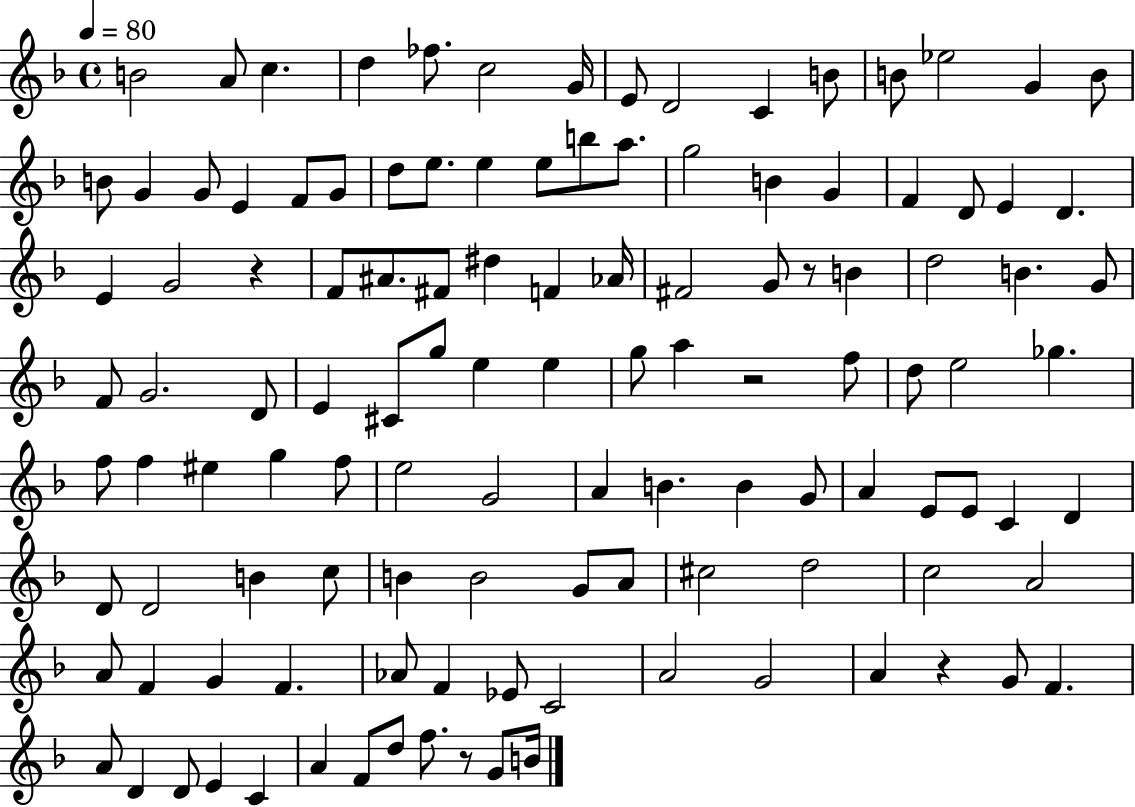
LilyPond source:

{
  \clef treble
  \time 4/4
  \defaultTimeSignature
  \key f \major
  \tempo 4 = 80
  b'2 a'8 c''4. | d''4 fes''8. c''2 g'16 | e'8 d'2 c'4 b'8 | b'8 ees''2 g'4 b'8 | \break b'8 g'4 g'8 e'4 f'8 g'8 | d''8 e''8. e''4 e''8 b''8 a''8. | g''2 b'4 g'4 | f'4 d'8 e'4 d'4. | \break e'4 g'2 r4 | f'8 ais'8. fis'8 dis''4 f'4 aes'16 | fis'2 g'8 r8 b'4 | d''2 b'4. g'8 | \break f'8 g'2. d'8 | e'4 cis'8 g''8 e''4 e''4 | g''8 a''4 r2 f''8 | d''8 e''2 ges''4. | \break f''8 f''4 eis''4 g''4 f''8 | e''2 g'2 | a'4 b'4. b'4 g'8 | a'4 e'8 e'8 c'4 d'4 | \break d'8 d'2 b'4 c''8 | b'4 b'2 g'8 a'8 | cis''2 d''2 | c''2 a'2 | \break a'8 f'4 g'4 f'4. | aes'8 f'4 ees'8 c'2 | a'2 g'2 | a'4 r4 g'8 f'4. | \break a'8 d'4 d'8 e'4 c'4 | a'4 f'8 d''8 f''8. r8 g'8 b'16 | \bar "|."
}